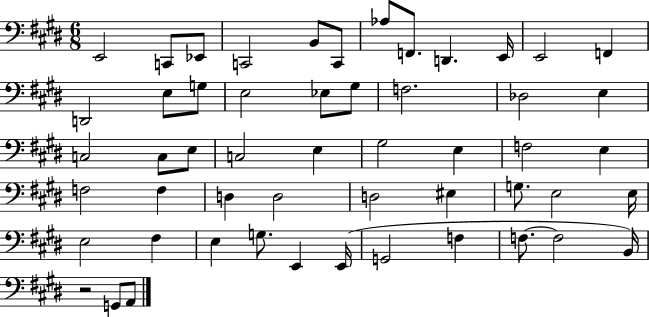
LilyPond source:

{
  \clef bass
  \numericTimeSignature
  \time 6/8
  \key e \major
  e,2 c,8 ees,8 | c,2 b,8 c,8 | aes8 f,8. d,4. e,16 | e,2 f,4 | \break d,2 e8 g8 | e2 ees8 gis8 | f2. | des2 e4 | \break c2 c8 e8 | c2 e4 | gis2 e4 | f2 e4 | \break f2 f4 | d4 d2 | d2 eis4 | g8. e2 e16 | \break e2 fis4 | e4 g8. e,4 e,16( | g,2 f4 | f8.~ f2 b,16) | \break r2 g,8 a,8 | \bar "|."
}